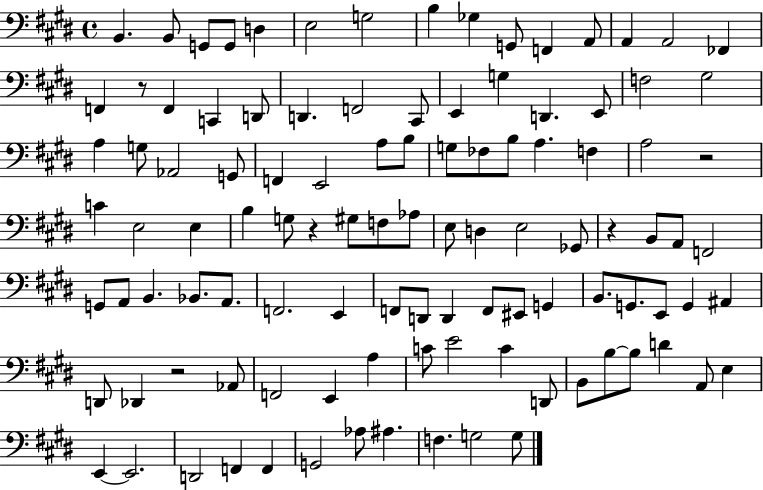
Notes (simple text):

B2/q. B2/e G2/e G2/e D3/q E3/h G3/h B3/q Gb3/q G2/e F2/q A2/e A2/q A2/h Fb2/q F2/q R/e F2/q C2/q D2/e D2/q. F2/h C#2/e E2/q G3/q D2/q. E2/e F3/h G#3/h A3/q G3/e Ab2/h G2/e F2/q E2/h A3/e B3/e G3/e Fb3/e B3/e A3/q. F3/q A3/h R/h C4/q E3/h E3/q B3/q G3/e R/q G#3/e F3/e Ab3/e E3/e D3/q E3/h Gb2/e R/q B2/e A2/e F2/h G2/e A2/e B2/q. Bb2/e. A2/e. F2/h. E2/q F2/e D2/e D2/q F2/e E#2/e G2/q B2/e. G2/e. E2/e G2/q A#2/q D2/e Db2/q R/h Ab2/e F2/h E2/q A3/q C4/e E4/h C4/q D2/e B2/e B3/e B3/e D4/q A2/e E3/q E2/q E2/h. D2/h F2/q F2/q G2/h Ab3/e A#3/q. F3/q. G3/h G3/e